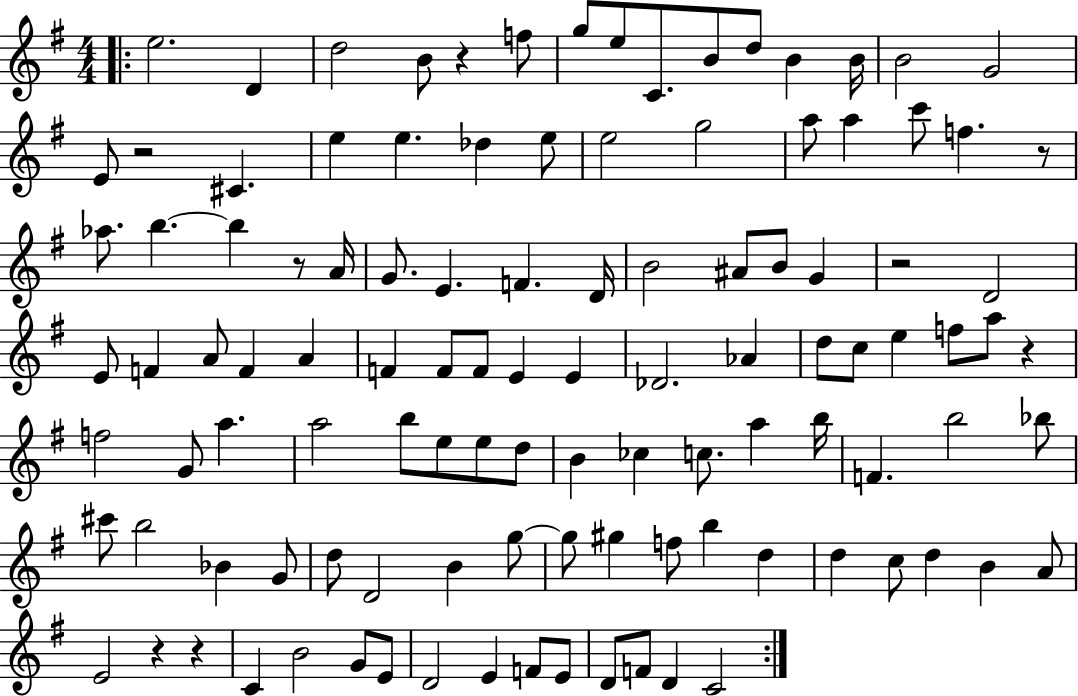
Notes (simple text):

E5/h. D4/q D5/h B4/e R/q F5/e G5/e E5/e C4/e. B4/e D5/e B4/q B4/s B4/h G4/h E4/e R/h C#4/q. E5/q E5/q. Db5/q E5/e E5/h G5/h A5/e A5/q C6/e F5/q. R/e Ab5/e. B5/q. B5/q R/e A4/s G4/e. E4/q. F4/q. D4/s B4/h A#4/e B4/e G4/q R/h D4/h E4/e F4/q A4/e F4/q A4/q F4/q F4/e F4/e E4/q E4/q Db4/h. Ab4/q D5/e C5/e E5/q F5/e A5/e R/q F5/h G4/e A5/q. A5/h B5/e E5/e E5/e D5/e B4/q Cb5/q C5/e. A5/q B5/s F4/q. B5/h Bb5/e C#6/e B5/h Bb4/q G4/e D5/e D4/h B4/q G5/e G5/e G#5/q F5/e B5/q D5/q D5/q C5/e D5/q B4/q A4/e E4/h R/q R/q C4/q B4/h G4/e E4/e D4/h E4/q F4/e E4/e D4/e F4/e D4/q C4/h